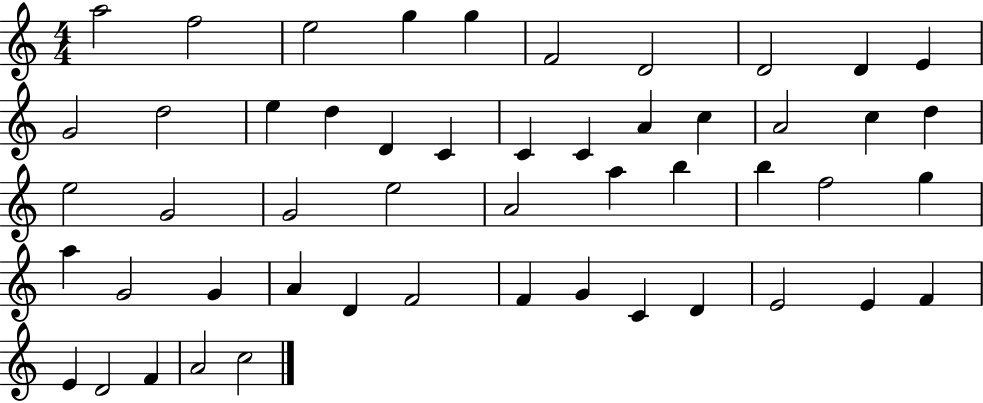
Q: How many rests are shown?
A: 0